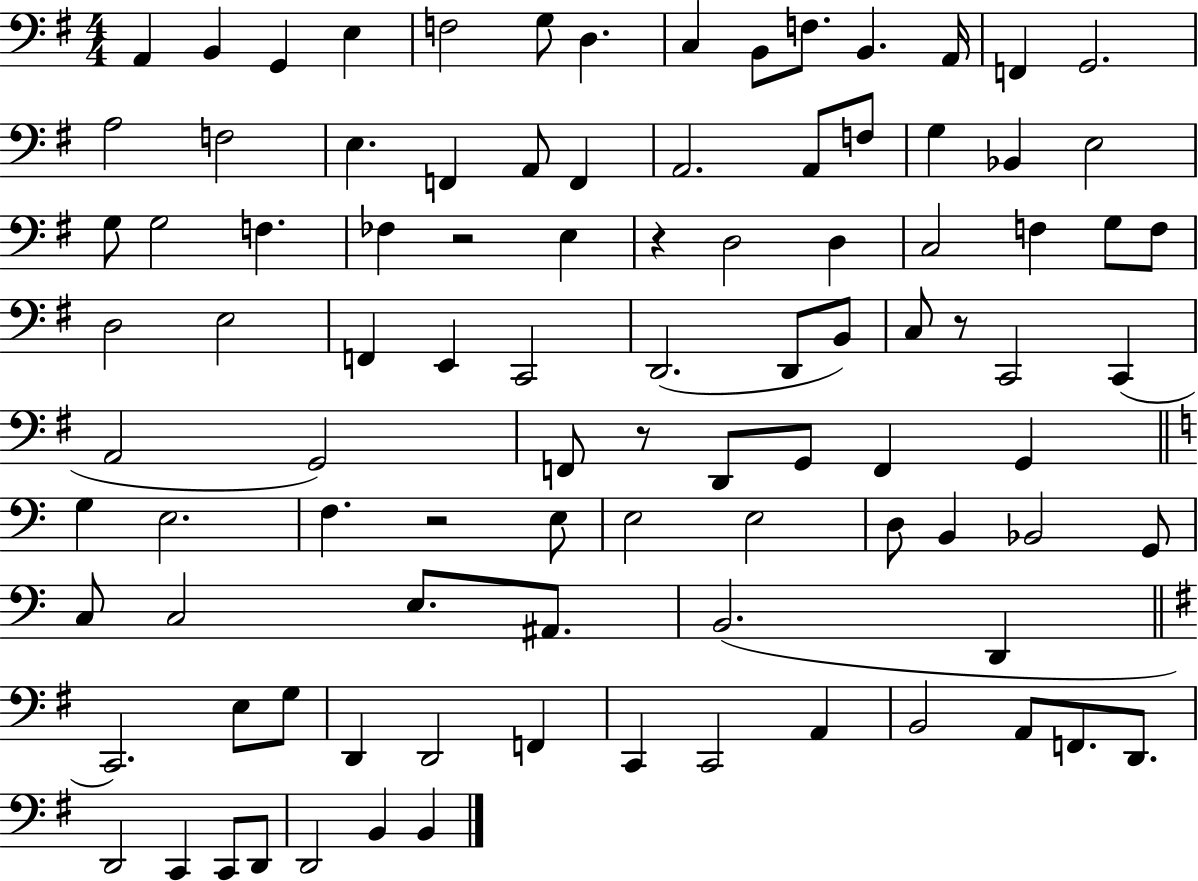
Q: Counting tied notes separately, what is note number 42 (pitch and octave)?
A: C2